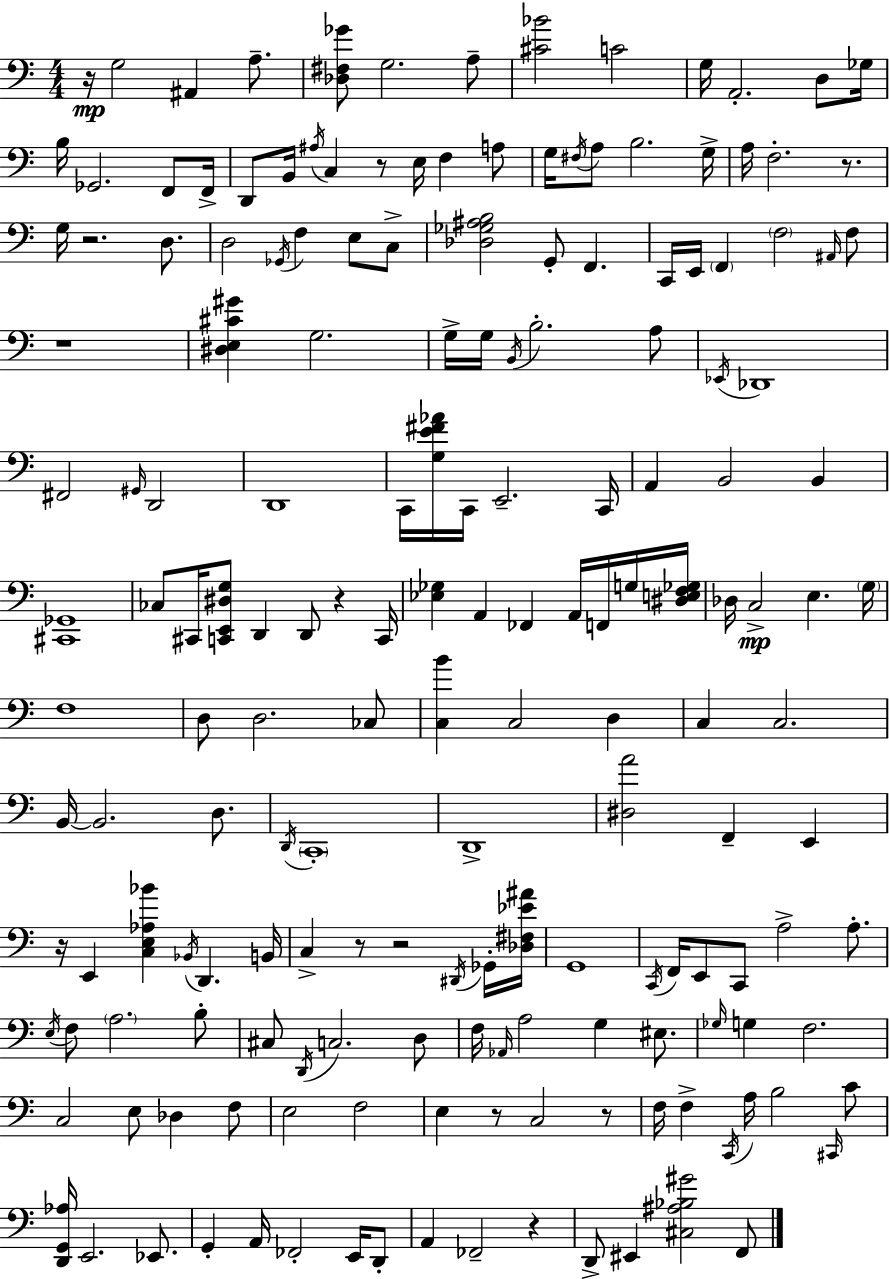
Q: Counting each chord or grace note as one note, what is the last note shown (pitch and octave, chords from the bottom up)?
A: F2